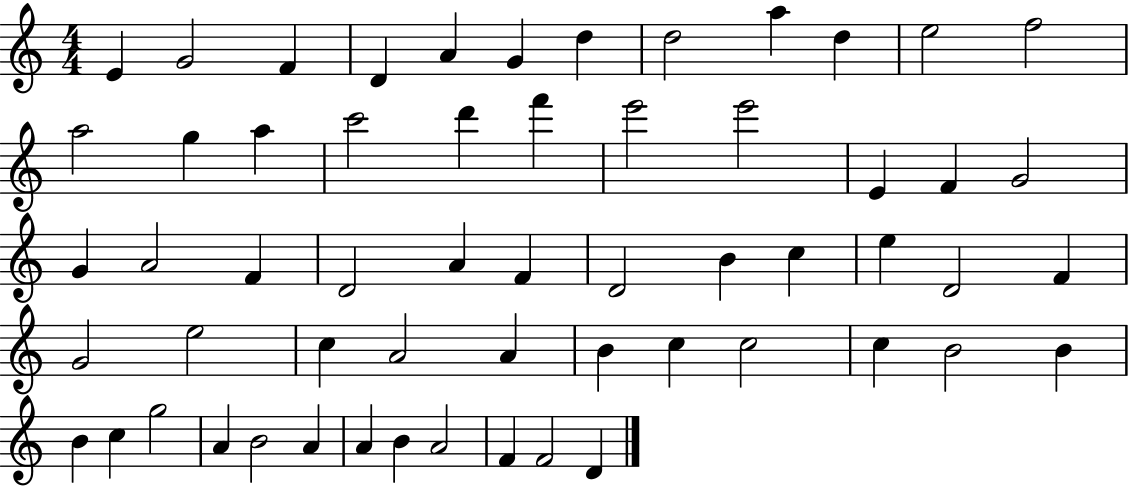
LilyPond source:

{
  \clef treble
  \numericTimeSignature
  \time 4/4
  \key c \major
  e'4 g'2 f'4 | d'4 a'4 g'4 d''4 | d''2 a''4 d''4 | e''2 f''2 | \break a''2 g''4 a''4 | c'''2 d'''4 f'''4 | e'''2 e'''2 | e'4 f'4 g'2 | \break g'4 a'2 f'4 | d'2 a'4 f'4 | d'2 b'4 c''4 | e''4 d'2 f'4 | \break g'2 e''2 | c''4 a'2 a'4 | b'4 c''4 c''2 | c''4 b'2 b'4 | \break b'4 c''4 g''2 | a'4 b'2 a'4 | a'4 b'4 a'2 | f'4 f'2 d'4 | \break \bar "|."
}